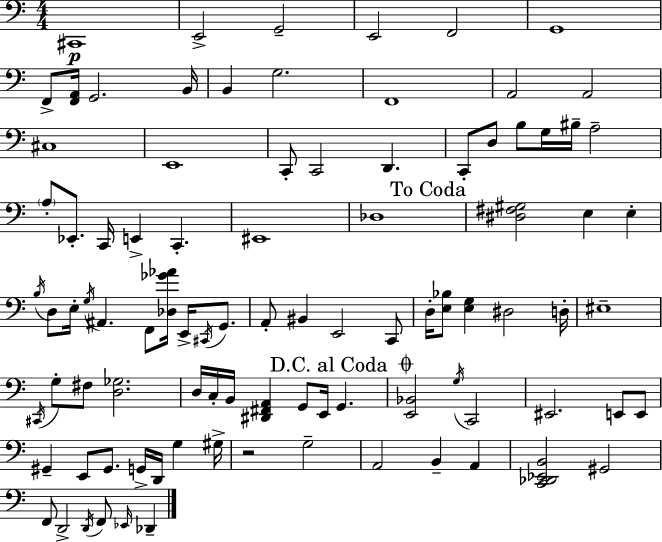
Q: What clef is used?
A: bass